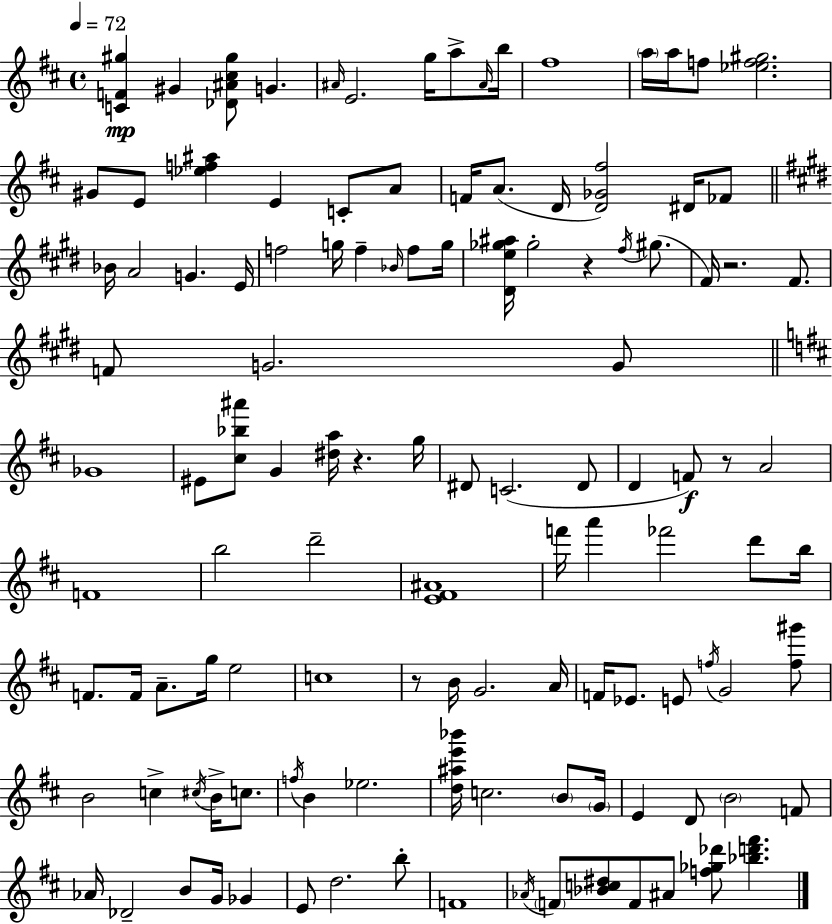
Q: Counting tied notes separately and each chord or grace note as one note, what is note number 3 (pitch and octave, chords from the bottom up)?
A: [Db4,A#4,C#5,G#5]